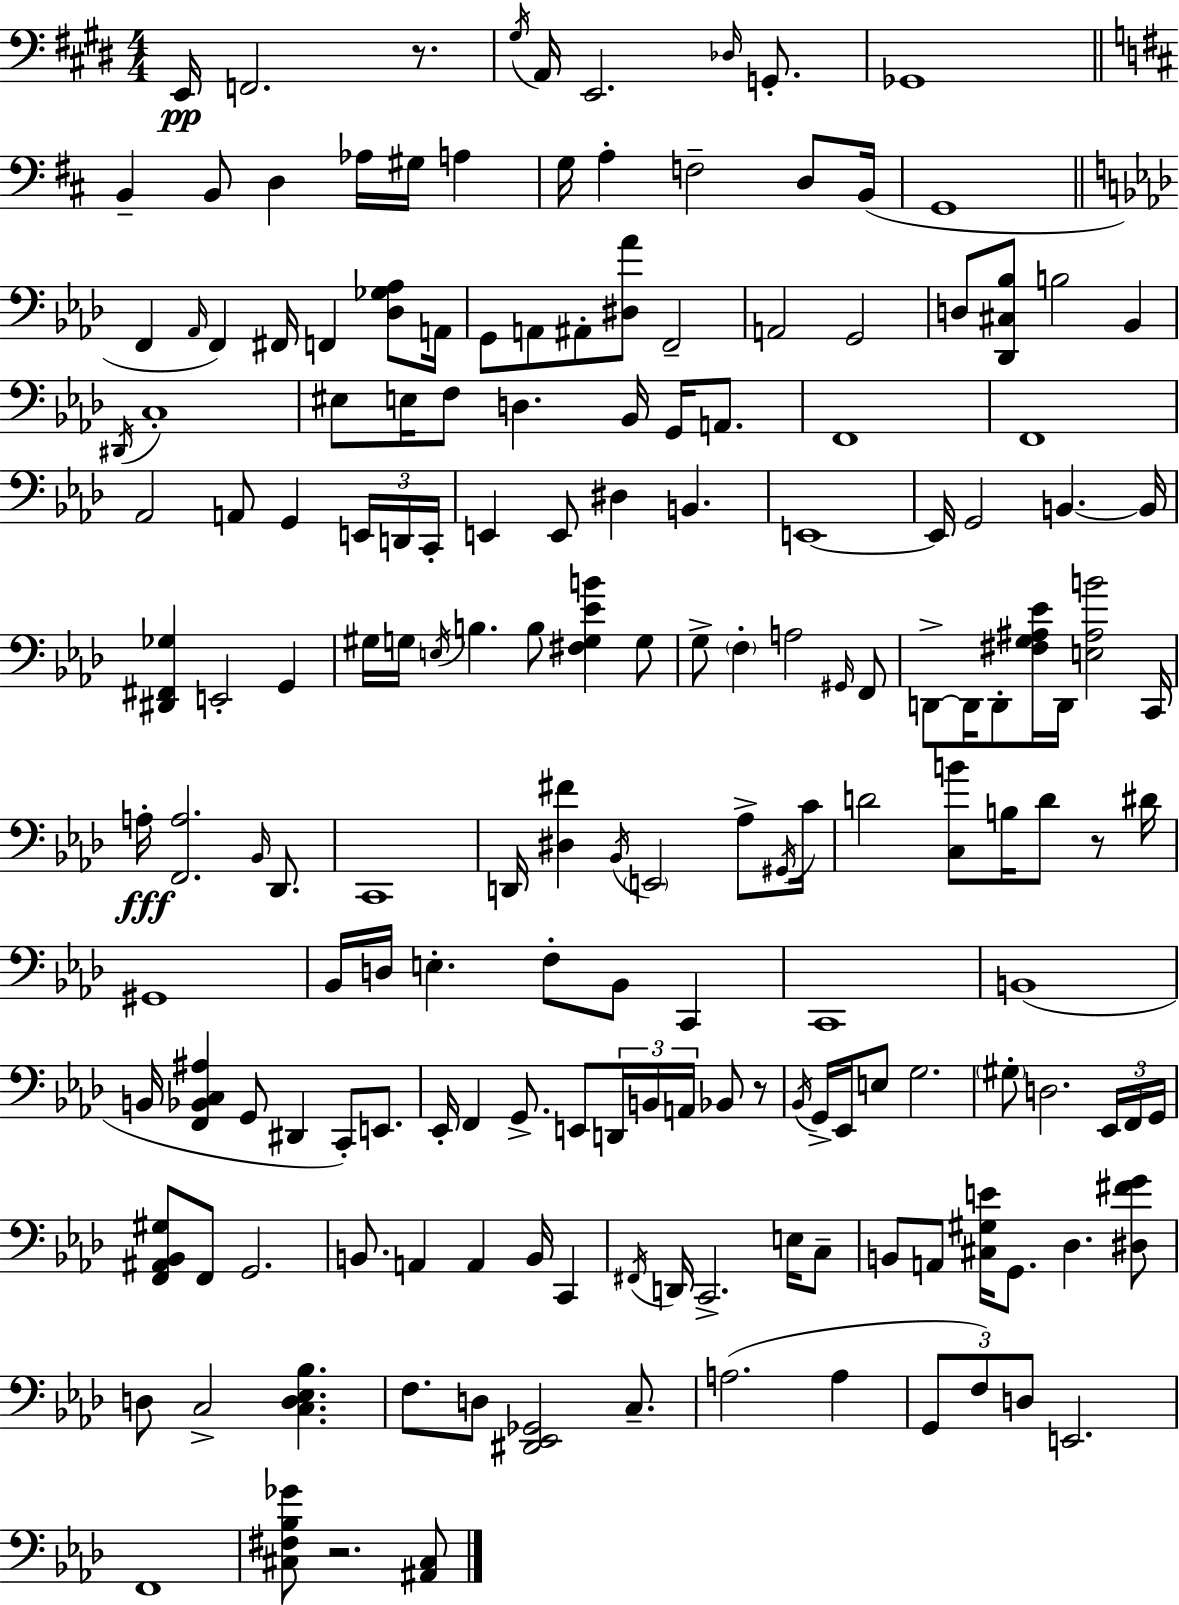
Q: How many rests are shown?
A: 4